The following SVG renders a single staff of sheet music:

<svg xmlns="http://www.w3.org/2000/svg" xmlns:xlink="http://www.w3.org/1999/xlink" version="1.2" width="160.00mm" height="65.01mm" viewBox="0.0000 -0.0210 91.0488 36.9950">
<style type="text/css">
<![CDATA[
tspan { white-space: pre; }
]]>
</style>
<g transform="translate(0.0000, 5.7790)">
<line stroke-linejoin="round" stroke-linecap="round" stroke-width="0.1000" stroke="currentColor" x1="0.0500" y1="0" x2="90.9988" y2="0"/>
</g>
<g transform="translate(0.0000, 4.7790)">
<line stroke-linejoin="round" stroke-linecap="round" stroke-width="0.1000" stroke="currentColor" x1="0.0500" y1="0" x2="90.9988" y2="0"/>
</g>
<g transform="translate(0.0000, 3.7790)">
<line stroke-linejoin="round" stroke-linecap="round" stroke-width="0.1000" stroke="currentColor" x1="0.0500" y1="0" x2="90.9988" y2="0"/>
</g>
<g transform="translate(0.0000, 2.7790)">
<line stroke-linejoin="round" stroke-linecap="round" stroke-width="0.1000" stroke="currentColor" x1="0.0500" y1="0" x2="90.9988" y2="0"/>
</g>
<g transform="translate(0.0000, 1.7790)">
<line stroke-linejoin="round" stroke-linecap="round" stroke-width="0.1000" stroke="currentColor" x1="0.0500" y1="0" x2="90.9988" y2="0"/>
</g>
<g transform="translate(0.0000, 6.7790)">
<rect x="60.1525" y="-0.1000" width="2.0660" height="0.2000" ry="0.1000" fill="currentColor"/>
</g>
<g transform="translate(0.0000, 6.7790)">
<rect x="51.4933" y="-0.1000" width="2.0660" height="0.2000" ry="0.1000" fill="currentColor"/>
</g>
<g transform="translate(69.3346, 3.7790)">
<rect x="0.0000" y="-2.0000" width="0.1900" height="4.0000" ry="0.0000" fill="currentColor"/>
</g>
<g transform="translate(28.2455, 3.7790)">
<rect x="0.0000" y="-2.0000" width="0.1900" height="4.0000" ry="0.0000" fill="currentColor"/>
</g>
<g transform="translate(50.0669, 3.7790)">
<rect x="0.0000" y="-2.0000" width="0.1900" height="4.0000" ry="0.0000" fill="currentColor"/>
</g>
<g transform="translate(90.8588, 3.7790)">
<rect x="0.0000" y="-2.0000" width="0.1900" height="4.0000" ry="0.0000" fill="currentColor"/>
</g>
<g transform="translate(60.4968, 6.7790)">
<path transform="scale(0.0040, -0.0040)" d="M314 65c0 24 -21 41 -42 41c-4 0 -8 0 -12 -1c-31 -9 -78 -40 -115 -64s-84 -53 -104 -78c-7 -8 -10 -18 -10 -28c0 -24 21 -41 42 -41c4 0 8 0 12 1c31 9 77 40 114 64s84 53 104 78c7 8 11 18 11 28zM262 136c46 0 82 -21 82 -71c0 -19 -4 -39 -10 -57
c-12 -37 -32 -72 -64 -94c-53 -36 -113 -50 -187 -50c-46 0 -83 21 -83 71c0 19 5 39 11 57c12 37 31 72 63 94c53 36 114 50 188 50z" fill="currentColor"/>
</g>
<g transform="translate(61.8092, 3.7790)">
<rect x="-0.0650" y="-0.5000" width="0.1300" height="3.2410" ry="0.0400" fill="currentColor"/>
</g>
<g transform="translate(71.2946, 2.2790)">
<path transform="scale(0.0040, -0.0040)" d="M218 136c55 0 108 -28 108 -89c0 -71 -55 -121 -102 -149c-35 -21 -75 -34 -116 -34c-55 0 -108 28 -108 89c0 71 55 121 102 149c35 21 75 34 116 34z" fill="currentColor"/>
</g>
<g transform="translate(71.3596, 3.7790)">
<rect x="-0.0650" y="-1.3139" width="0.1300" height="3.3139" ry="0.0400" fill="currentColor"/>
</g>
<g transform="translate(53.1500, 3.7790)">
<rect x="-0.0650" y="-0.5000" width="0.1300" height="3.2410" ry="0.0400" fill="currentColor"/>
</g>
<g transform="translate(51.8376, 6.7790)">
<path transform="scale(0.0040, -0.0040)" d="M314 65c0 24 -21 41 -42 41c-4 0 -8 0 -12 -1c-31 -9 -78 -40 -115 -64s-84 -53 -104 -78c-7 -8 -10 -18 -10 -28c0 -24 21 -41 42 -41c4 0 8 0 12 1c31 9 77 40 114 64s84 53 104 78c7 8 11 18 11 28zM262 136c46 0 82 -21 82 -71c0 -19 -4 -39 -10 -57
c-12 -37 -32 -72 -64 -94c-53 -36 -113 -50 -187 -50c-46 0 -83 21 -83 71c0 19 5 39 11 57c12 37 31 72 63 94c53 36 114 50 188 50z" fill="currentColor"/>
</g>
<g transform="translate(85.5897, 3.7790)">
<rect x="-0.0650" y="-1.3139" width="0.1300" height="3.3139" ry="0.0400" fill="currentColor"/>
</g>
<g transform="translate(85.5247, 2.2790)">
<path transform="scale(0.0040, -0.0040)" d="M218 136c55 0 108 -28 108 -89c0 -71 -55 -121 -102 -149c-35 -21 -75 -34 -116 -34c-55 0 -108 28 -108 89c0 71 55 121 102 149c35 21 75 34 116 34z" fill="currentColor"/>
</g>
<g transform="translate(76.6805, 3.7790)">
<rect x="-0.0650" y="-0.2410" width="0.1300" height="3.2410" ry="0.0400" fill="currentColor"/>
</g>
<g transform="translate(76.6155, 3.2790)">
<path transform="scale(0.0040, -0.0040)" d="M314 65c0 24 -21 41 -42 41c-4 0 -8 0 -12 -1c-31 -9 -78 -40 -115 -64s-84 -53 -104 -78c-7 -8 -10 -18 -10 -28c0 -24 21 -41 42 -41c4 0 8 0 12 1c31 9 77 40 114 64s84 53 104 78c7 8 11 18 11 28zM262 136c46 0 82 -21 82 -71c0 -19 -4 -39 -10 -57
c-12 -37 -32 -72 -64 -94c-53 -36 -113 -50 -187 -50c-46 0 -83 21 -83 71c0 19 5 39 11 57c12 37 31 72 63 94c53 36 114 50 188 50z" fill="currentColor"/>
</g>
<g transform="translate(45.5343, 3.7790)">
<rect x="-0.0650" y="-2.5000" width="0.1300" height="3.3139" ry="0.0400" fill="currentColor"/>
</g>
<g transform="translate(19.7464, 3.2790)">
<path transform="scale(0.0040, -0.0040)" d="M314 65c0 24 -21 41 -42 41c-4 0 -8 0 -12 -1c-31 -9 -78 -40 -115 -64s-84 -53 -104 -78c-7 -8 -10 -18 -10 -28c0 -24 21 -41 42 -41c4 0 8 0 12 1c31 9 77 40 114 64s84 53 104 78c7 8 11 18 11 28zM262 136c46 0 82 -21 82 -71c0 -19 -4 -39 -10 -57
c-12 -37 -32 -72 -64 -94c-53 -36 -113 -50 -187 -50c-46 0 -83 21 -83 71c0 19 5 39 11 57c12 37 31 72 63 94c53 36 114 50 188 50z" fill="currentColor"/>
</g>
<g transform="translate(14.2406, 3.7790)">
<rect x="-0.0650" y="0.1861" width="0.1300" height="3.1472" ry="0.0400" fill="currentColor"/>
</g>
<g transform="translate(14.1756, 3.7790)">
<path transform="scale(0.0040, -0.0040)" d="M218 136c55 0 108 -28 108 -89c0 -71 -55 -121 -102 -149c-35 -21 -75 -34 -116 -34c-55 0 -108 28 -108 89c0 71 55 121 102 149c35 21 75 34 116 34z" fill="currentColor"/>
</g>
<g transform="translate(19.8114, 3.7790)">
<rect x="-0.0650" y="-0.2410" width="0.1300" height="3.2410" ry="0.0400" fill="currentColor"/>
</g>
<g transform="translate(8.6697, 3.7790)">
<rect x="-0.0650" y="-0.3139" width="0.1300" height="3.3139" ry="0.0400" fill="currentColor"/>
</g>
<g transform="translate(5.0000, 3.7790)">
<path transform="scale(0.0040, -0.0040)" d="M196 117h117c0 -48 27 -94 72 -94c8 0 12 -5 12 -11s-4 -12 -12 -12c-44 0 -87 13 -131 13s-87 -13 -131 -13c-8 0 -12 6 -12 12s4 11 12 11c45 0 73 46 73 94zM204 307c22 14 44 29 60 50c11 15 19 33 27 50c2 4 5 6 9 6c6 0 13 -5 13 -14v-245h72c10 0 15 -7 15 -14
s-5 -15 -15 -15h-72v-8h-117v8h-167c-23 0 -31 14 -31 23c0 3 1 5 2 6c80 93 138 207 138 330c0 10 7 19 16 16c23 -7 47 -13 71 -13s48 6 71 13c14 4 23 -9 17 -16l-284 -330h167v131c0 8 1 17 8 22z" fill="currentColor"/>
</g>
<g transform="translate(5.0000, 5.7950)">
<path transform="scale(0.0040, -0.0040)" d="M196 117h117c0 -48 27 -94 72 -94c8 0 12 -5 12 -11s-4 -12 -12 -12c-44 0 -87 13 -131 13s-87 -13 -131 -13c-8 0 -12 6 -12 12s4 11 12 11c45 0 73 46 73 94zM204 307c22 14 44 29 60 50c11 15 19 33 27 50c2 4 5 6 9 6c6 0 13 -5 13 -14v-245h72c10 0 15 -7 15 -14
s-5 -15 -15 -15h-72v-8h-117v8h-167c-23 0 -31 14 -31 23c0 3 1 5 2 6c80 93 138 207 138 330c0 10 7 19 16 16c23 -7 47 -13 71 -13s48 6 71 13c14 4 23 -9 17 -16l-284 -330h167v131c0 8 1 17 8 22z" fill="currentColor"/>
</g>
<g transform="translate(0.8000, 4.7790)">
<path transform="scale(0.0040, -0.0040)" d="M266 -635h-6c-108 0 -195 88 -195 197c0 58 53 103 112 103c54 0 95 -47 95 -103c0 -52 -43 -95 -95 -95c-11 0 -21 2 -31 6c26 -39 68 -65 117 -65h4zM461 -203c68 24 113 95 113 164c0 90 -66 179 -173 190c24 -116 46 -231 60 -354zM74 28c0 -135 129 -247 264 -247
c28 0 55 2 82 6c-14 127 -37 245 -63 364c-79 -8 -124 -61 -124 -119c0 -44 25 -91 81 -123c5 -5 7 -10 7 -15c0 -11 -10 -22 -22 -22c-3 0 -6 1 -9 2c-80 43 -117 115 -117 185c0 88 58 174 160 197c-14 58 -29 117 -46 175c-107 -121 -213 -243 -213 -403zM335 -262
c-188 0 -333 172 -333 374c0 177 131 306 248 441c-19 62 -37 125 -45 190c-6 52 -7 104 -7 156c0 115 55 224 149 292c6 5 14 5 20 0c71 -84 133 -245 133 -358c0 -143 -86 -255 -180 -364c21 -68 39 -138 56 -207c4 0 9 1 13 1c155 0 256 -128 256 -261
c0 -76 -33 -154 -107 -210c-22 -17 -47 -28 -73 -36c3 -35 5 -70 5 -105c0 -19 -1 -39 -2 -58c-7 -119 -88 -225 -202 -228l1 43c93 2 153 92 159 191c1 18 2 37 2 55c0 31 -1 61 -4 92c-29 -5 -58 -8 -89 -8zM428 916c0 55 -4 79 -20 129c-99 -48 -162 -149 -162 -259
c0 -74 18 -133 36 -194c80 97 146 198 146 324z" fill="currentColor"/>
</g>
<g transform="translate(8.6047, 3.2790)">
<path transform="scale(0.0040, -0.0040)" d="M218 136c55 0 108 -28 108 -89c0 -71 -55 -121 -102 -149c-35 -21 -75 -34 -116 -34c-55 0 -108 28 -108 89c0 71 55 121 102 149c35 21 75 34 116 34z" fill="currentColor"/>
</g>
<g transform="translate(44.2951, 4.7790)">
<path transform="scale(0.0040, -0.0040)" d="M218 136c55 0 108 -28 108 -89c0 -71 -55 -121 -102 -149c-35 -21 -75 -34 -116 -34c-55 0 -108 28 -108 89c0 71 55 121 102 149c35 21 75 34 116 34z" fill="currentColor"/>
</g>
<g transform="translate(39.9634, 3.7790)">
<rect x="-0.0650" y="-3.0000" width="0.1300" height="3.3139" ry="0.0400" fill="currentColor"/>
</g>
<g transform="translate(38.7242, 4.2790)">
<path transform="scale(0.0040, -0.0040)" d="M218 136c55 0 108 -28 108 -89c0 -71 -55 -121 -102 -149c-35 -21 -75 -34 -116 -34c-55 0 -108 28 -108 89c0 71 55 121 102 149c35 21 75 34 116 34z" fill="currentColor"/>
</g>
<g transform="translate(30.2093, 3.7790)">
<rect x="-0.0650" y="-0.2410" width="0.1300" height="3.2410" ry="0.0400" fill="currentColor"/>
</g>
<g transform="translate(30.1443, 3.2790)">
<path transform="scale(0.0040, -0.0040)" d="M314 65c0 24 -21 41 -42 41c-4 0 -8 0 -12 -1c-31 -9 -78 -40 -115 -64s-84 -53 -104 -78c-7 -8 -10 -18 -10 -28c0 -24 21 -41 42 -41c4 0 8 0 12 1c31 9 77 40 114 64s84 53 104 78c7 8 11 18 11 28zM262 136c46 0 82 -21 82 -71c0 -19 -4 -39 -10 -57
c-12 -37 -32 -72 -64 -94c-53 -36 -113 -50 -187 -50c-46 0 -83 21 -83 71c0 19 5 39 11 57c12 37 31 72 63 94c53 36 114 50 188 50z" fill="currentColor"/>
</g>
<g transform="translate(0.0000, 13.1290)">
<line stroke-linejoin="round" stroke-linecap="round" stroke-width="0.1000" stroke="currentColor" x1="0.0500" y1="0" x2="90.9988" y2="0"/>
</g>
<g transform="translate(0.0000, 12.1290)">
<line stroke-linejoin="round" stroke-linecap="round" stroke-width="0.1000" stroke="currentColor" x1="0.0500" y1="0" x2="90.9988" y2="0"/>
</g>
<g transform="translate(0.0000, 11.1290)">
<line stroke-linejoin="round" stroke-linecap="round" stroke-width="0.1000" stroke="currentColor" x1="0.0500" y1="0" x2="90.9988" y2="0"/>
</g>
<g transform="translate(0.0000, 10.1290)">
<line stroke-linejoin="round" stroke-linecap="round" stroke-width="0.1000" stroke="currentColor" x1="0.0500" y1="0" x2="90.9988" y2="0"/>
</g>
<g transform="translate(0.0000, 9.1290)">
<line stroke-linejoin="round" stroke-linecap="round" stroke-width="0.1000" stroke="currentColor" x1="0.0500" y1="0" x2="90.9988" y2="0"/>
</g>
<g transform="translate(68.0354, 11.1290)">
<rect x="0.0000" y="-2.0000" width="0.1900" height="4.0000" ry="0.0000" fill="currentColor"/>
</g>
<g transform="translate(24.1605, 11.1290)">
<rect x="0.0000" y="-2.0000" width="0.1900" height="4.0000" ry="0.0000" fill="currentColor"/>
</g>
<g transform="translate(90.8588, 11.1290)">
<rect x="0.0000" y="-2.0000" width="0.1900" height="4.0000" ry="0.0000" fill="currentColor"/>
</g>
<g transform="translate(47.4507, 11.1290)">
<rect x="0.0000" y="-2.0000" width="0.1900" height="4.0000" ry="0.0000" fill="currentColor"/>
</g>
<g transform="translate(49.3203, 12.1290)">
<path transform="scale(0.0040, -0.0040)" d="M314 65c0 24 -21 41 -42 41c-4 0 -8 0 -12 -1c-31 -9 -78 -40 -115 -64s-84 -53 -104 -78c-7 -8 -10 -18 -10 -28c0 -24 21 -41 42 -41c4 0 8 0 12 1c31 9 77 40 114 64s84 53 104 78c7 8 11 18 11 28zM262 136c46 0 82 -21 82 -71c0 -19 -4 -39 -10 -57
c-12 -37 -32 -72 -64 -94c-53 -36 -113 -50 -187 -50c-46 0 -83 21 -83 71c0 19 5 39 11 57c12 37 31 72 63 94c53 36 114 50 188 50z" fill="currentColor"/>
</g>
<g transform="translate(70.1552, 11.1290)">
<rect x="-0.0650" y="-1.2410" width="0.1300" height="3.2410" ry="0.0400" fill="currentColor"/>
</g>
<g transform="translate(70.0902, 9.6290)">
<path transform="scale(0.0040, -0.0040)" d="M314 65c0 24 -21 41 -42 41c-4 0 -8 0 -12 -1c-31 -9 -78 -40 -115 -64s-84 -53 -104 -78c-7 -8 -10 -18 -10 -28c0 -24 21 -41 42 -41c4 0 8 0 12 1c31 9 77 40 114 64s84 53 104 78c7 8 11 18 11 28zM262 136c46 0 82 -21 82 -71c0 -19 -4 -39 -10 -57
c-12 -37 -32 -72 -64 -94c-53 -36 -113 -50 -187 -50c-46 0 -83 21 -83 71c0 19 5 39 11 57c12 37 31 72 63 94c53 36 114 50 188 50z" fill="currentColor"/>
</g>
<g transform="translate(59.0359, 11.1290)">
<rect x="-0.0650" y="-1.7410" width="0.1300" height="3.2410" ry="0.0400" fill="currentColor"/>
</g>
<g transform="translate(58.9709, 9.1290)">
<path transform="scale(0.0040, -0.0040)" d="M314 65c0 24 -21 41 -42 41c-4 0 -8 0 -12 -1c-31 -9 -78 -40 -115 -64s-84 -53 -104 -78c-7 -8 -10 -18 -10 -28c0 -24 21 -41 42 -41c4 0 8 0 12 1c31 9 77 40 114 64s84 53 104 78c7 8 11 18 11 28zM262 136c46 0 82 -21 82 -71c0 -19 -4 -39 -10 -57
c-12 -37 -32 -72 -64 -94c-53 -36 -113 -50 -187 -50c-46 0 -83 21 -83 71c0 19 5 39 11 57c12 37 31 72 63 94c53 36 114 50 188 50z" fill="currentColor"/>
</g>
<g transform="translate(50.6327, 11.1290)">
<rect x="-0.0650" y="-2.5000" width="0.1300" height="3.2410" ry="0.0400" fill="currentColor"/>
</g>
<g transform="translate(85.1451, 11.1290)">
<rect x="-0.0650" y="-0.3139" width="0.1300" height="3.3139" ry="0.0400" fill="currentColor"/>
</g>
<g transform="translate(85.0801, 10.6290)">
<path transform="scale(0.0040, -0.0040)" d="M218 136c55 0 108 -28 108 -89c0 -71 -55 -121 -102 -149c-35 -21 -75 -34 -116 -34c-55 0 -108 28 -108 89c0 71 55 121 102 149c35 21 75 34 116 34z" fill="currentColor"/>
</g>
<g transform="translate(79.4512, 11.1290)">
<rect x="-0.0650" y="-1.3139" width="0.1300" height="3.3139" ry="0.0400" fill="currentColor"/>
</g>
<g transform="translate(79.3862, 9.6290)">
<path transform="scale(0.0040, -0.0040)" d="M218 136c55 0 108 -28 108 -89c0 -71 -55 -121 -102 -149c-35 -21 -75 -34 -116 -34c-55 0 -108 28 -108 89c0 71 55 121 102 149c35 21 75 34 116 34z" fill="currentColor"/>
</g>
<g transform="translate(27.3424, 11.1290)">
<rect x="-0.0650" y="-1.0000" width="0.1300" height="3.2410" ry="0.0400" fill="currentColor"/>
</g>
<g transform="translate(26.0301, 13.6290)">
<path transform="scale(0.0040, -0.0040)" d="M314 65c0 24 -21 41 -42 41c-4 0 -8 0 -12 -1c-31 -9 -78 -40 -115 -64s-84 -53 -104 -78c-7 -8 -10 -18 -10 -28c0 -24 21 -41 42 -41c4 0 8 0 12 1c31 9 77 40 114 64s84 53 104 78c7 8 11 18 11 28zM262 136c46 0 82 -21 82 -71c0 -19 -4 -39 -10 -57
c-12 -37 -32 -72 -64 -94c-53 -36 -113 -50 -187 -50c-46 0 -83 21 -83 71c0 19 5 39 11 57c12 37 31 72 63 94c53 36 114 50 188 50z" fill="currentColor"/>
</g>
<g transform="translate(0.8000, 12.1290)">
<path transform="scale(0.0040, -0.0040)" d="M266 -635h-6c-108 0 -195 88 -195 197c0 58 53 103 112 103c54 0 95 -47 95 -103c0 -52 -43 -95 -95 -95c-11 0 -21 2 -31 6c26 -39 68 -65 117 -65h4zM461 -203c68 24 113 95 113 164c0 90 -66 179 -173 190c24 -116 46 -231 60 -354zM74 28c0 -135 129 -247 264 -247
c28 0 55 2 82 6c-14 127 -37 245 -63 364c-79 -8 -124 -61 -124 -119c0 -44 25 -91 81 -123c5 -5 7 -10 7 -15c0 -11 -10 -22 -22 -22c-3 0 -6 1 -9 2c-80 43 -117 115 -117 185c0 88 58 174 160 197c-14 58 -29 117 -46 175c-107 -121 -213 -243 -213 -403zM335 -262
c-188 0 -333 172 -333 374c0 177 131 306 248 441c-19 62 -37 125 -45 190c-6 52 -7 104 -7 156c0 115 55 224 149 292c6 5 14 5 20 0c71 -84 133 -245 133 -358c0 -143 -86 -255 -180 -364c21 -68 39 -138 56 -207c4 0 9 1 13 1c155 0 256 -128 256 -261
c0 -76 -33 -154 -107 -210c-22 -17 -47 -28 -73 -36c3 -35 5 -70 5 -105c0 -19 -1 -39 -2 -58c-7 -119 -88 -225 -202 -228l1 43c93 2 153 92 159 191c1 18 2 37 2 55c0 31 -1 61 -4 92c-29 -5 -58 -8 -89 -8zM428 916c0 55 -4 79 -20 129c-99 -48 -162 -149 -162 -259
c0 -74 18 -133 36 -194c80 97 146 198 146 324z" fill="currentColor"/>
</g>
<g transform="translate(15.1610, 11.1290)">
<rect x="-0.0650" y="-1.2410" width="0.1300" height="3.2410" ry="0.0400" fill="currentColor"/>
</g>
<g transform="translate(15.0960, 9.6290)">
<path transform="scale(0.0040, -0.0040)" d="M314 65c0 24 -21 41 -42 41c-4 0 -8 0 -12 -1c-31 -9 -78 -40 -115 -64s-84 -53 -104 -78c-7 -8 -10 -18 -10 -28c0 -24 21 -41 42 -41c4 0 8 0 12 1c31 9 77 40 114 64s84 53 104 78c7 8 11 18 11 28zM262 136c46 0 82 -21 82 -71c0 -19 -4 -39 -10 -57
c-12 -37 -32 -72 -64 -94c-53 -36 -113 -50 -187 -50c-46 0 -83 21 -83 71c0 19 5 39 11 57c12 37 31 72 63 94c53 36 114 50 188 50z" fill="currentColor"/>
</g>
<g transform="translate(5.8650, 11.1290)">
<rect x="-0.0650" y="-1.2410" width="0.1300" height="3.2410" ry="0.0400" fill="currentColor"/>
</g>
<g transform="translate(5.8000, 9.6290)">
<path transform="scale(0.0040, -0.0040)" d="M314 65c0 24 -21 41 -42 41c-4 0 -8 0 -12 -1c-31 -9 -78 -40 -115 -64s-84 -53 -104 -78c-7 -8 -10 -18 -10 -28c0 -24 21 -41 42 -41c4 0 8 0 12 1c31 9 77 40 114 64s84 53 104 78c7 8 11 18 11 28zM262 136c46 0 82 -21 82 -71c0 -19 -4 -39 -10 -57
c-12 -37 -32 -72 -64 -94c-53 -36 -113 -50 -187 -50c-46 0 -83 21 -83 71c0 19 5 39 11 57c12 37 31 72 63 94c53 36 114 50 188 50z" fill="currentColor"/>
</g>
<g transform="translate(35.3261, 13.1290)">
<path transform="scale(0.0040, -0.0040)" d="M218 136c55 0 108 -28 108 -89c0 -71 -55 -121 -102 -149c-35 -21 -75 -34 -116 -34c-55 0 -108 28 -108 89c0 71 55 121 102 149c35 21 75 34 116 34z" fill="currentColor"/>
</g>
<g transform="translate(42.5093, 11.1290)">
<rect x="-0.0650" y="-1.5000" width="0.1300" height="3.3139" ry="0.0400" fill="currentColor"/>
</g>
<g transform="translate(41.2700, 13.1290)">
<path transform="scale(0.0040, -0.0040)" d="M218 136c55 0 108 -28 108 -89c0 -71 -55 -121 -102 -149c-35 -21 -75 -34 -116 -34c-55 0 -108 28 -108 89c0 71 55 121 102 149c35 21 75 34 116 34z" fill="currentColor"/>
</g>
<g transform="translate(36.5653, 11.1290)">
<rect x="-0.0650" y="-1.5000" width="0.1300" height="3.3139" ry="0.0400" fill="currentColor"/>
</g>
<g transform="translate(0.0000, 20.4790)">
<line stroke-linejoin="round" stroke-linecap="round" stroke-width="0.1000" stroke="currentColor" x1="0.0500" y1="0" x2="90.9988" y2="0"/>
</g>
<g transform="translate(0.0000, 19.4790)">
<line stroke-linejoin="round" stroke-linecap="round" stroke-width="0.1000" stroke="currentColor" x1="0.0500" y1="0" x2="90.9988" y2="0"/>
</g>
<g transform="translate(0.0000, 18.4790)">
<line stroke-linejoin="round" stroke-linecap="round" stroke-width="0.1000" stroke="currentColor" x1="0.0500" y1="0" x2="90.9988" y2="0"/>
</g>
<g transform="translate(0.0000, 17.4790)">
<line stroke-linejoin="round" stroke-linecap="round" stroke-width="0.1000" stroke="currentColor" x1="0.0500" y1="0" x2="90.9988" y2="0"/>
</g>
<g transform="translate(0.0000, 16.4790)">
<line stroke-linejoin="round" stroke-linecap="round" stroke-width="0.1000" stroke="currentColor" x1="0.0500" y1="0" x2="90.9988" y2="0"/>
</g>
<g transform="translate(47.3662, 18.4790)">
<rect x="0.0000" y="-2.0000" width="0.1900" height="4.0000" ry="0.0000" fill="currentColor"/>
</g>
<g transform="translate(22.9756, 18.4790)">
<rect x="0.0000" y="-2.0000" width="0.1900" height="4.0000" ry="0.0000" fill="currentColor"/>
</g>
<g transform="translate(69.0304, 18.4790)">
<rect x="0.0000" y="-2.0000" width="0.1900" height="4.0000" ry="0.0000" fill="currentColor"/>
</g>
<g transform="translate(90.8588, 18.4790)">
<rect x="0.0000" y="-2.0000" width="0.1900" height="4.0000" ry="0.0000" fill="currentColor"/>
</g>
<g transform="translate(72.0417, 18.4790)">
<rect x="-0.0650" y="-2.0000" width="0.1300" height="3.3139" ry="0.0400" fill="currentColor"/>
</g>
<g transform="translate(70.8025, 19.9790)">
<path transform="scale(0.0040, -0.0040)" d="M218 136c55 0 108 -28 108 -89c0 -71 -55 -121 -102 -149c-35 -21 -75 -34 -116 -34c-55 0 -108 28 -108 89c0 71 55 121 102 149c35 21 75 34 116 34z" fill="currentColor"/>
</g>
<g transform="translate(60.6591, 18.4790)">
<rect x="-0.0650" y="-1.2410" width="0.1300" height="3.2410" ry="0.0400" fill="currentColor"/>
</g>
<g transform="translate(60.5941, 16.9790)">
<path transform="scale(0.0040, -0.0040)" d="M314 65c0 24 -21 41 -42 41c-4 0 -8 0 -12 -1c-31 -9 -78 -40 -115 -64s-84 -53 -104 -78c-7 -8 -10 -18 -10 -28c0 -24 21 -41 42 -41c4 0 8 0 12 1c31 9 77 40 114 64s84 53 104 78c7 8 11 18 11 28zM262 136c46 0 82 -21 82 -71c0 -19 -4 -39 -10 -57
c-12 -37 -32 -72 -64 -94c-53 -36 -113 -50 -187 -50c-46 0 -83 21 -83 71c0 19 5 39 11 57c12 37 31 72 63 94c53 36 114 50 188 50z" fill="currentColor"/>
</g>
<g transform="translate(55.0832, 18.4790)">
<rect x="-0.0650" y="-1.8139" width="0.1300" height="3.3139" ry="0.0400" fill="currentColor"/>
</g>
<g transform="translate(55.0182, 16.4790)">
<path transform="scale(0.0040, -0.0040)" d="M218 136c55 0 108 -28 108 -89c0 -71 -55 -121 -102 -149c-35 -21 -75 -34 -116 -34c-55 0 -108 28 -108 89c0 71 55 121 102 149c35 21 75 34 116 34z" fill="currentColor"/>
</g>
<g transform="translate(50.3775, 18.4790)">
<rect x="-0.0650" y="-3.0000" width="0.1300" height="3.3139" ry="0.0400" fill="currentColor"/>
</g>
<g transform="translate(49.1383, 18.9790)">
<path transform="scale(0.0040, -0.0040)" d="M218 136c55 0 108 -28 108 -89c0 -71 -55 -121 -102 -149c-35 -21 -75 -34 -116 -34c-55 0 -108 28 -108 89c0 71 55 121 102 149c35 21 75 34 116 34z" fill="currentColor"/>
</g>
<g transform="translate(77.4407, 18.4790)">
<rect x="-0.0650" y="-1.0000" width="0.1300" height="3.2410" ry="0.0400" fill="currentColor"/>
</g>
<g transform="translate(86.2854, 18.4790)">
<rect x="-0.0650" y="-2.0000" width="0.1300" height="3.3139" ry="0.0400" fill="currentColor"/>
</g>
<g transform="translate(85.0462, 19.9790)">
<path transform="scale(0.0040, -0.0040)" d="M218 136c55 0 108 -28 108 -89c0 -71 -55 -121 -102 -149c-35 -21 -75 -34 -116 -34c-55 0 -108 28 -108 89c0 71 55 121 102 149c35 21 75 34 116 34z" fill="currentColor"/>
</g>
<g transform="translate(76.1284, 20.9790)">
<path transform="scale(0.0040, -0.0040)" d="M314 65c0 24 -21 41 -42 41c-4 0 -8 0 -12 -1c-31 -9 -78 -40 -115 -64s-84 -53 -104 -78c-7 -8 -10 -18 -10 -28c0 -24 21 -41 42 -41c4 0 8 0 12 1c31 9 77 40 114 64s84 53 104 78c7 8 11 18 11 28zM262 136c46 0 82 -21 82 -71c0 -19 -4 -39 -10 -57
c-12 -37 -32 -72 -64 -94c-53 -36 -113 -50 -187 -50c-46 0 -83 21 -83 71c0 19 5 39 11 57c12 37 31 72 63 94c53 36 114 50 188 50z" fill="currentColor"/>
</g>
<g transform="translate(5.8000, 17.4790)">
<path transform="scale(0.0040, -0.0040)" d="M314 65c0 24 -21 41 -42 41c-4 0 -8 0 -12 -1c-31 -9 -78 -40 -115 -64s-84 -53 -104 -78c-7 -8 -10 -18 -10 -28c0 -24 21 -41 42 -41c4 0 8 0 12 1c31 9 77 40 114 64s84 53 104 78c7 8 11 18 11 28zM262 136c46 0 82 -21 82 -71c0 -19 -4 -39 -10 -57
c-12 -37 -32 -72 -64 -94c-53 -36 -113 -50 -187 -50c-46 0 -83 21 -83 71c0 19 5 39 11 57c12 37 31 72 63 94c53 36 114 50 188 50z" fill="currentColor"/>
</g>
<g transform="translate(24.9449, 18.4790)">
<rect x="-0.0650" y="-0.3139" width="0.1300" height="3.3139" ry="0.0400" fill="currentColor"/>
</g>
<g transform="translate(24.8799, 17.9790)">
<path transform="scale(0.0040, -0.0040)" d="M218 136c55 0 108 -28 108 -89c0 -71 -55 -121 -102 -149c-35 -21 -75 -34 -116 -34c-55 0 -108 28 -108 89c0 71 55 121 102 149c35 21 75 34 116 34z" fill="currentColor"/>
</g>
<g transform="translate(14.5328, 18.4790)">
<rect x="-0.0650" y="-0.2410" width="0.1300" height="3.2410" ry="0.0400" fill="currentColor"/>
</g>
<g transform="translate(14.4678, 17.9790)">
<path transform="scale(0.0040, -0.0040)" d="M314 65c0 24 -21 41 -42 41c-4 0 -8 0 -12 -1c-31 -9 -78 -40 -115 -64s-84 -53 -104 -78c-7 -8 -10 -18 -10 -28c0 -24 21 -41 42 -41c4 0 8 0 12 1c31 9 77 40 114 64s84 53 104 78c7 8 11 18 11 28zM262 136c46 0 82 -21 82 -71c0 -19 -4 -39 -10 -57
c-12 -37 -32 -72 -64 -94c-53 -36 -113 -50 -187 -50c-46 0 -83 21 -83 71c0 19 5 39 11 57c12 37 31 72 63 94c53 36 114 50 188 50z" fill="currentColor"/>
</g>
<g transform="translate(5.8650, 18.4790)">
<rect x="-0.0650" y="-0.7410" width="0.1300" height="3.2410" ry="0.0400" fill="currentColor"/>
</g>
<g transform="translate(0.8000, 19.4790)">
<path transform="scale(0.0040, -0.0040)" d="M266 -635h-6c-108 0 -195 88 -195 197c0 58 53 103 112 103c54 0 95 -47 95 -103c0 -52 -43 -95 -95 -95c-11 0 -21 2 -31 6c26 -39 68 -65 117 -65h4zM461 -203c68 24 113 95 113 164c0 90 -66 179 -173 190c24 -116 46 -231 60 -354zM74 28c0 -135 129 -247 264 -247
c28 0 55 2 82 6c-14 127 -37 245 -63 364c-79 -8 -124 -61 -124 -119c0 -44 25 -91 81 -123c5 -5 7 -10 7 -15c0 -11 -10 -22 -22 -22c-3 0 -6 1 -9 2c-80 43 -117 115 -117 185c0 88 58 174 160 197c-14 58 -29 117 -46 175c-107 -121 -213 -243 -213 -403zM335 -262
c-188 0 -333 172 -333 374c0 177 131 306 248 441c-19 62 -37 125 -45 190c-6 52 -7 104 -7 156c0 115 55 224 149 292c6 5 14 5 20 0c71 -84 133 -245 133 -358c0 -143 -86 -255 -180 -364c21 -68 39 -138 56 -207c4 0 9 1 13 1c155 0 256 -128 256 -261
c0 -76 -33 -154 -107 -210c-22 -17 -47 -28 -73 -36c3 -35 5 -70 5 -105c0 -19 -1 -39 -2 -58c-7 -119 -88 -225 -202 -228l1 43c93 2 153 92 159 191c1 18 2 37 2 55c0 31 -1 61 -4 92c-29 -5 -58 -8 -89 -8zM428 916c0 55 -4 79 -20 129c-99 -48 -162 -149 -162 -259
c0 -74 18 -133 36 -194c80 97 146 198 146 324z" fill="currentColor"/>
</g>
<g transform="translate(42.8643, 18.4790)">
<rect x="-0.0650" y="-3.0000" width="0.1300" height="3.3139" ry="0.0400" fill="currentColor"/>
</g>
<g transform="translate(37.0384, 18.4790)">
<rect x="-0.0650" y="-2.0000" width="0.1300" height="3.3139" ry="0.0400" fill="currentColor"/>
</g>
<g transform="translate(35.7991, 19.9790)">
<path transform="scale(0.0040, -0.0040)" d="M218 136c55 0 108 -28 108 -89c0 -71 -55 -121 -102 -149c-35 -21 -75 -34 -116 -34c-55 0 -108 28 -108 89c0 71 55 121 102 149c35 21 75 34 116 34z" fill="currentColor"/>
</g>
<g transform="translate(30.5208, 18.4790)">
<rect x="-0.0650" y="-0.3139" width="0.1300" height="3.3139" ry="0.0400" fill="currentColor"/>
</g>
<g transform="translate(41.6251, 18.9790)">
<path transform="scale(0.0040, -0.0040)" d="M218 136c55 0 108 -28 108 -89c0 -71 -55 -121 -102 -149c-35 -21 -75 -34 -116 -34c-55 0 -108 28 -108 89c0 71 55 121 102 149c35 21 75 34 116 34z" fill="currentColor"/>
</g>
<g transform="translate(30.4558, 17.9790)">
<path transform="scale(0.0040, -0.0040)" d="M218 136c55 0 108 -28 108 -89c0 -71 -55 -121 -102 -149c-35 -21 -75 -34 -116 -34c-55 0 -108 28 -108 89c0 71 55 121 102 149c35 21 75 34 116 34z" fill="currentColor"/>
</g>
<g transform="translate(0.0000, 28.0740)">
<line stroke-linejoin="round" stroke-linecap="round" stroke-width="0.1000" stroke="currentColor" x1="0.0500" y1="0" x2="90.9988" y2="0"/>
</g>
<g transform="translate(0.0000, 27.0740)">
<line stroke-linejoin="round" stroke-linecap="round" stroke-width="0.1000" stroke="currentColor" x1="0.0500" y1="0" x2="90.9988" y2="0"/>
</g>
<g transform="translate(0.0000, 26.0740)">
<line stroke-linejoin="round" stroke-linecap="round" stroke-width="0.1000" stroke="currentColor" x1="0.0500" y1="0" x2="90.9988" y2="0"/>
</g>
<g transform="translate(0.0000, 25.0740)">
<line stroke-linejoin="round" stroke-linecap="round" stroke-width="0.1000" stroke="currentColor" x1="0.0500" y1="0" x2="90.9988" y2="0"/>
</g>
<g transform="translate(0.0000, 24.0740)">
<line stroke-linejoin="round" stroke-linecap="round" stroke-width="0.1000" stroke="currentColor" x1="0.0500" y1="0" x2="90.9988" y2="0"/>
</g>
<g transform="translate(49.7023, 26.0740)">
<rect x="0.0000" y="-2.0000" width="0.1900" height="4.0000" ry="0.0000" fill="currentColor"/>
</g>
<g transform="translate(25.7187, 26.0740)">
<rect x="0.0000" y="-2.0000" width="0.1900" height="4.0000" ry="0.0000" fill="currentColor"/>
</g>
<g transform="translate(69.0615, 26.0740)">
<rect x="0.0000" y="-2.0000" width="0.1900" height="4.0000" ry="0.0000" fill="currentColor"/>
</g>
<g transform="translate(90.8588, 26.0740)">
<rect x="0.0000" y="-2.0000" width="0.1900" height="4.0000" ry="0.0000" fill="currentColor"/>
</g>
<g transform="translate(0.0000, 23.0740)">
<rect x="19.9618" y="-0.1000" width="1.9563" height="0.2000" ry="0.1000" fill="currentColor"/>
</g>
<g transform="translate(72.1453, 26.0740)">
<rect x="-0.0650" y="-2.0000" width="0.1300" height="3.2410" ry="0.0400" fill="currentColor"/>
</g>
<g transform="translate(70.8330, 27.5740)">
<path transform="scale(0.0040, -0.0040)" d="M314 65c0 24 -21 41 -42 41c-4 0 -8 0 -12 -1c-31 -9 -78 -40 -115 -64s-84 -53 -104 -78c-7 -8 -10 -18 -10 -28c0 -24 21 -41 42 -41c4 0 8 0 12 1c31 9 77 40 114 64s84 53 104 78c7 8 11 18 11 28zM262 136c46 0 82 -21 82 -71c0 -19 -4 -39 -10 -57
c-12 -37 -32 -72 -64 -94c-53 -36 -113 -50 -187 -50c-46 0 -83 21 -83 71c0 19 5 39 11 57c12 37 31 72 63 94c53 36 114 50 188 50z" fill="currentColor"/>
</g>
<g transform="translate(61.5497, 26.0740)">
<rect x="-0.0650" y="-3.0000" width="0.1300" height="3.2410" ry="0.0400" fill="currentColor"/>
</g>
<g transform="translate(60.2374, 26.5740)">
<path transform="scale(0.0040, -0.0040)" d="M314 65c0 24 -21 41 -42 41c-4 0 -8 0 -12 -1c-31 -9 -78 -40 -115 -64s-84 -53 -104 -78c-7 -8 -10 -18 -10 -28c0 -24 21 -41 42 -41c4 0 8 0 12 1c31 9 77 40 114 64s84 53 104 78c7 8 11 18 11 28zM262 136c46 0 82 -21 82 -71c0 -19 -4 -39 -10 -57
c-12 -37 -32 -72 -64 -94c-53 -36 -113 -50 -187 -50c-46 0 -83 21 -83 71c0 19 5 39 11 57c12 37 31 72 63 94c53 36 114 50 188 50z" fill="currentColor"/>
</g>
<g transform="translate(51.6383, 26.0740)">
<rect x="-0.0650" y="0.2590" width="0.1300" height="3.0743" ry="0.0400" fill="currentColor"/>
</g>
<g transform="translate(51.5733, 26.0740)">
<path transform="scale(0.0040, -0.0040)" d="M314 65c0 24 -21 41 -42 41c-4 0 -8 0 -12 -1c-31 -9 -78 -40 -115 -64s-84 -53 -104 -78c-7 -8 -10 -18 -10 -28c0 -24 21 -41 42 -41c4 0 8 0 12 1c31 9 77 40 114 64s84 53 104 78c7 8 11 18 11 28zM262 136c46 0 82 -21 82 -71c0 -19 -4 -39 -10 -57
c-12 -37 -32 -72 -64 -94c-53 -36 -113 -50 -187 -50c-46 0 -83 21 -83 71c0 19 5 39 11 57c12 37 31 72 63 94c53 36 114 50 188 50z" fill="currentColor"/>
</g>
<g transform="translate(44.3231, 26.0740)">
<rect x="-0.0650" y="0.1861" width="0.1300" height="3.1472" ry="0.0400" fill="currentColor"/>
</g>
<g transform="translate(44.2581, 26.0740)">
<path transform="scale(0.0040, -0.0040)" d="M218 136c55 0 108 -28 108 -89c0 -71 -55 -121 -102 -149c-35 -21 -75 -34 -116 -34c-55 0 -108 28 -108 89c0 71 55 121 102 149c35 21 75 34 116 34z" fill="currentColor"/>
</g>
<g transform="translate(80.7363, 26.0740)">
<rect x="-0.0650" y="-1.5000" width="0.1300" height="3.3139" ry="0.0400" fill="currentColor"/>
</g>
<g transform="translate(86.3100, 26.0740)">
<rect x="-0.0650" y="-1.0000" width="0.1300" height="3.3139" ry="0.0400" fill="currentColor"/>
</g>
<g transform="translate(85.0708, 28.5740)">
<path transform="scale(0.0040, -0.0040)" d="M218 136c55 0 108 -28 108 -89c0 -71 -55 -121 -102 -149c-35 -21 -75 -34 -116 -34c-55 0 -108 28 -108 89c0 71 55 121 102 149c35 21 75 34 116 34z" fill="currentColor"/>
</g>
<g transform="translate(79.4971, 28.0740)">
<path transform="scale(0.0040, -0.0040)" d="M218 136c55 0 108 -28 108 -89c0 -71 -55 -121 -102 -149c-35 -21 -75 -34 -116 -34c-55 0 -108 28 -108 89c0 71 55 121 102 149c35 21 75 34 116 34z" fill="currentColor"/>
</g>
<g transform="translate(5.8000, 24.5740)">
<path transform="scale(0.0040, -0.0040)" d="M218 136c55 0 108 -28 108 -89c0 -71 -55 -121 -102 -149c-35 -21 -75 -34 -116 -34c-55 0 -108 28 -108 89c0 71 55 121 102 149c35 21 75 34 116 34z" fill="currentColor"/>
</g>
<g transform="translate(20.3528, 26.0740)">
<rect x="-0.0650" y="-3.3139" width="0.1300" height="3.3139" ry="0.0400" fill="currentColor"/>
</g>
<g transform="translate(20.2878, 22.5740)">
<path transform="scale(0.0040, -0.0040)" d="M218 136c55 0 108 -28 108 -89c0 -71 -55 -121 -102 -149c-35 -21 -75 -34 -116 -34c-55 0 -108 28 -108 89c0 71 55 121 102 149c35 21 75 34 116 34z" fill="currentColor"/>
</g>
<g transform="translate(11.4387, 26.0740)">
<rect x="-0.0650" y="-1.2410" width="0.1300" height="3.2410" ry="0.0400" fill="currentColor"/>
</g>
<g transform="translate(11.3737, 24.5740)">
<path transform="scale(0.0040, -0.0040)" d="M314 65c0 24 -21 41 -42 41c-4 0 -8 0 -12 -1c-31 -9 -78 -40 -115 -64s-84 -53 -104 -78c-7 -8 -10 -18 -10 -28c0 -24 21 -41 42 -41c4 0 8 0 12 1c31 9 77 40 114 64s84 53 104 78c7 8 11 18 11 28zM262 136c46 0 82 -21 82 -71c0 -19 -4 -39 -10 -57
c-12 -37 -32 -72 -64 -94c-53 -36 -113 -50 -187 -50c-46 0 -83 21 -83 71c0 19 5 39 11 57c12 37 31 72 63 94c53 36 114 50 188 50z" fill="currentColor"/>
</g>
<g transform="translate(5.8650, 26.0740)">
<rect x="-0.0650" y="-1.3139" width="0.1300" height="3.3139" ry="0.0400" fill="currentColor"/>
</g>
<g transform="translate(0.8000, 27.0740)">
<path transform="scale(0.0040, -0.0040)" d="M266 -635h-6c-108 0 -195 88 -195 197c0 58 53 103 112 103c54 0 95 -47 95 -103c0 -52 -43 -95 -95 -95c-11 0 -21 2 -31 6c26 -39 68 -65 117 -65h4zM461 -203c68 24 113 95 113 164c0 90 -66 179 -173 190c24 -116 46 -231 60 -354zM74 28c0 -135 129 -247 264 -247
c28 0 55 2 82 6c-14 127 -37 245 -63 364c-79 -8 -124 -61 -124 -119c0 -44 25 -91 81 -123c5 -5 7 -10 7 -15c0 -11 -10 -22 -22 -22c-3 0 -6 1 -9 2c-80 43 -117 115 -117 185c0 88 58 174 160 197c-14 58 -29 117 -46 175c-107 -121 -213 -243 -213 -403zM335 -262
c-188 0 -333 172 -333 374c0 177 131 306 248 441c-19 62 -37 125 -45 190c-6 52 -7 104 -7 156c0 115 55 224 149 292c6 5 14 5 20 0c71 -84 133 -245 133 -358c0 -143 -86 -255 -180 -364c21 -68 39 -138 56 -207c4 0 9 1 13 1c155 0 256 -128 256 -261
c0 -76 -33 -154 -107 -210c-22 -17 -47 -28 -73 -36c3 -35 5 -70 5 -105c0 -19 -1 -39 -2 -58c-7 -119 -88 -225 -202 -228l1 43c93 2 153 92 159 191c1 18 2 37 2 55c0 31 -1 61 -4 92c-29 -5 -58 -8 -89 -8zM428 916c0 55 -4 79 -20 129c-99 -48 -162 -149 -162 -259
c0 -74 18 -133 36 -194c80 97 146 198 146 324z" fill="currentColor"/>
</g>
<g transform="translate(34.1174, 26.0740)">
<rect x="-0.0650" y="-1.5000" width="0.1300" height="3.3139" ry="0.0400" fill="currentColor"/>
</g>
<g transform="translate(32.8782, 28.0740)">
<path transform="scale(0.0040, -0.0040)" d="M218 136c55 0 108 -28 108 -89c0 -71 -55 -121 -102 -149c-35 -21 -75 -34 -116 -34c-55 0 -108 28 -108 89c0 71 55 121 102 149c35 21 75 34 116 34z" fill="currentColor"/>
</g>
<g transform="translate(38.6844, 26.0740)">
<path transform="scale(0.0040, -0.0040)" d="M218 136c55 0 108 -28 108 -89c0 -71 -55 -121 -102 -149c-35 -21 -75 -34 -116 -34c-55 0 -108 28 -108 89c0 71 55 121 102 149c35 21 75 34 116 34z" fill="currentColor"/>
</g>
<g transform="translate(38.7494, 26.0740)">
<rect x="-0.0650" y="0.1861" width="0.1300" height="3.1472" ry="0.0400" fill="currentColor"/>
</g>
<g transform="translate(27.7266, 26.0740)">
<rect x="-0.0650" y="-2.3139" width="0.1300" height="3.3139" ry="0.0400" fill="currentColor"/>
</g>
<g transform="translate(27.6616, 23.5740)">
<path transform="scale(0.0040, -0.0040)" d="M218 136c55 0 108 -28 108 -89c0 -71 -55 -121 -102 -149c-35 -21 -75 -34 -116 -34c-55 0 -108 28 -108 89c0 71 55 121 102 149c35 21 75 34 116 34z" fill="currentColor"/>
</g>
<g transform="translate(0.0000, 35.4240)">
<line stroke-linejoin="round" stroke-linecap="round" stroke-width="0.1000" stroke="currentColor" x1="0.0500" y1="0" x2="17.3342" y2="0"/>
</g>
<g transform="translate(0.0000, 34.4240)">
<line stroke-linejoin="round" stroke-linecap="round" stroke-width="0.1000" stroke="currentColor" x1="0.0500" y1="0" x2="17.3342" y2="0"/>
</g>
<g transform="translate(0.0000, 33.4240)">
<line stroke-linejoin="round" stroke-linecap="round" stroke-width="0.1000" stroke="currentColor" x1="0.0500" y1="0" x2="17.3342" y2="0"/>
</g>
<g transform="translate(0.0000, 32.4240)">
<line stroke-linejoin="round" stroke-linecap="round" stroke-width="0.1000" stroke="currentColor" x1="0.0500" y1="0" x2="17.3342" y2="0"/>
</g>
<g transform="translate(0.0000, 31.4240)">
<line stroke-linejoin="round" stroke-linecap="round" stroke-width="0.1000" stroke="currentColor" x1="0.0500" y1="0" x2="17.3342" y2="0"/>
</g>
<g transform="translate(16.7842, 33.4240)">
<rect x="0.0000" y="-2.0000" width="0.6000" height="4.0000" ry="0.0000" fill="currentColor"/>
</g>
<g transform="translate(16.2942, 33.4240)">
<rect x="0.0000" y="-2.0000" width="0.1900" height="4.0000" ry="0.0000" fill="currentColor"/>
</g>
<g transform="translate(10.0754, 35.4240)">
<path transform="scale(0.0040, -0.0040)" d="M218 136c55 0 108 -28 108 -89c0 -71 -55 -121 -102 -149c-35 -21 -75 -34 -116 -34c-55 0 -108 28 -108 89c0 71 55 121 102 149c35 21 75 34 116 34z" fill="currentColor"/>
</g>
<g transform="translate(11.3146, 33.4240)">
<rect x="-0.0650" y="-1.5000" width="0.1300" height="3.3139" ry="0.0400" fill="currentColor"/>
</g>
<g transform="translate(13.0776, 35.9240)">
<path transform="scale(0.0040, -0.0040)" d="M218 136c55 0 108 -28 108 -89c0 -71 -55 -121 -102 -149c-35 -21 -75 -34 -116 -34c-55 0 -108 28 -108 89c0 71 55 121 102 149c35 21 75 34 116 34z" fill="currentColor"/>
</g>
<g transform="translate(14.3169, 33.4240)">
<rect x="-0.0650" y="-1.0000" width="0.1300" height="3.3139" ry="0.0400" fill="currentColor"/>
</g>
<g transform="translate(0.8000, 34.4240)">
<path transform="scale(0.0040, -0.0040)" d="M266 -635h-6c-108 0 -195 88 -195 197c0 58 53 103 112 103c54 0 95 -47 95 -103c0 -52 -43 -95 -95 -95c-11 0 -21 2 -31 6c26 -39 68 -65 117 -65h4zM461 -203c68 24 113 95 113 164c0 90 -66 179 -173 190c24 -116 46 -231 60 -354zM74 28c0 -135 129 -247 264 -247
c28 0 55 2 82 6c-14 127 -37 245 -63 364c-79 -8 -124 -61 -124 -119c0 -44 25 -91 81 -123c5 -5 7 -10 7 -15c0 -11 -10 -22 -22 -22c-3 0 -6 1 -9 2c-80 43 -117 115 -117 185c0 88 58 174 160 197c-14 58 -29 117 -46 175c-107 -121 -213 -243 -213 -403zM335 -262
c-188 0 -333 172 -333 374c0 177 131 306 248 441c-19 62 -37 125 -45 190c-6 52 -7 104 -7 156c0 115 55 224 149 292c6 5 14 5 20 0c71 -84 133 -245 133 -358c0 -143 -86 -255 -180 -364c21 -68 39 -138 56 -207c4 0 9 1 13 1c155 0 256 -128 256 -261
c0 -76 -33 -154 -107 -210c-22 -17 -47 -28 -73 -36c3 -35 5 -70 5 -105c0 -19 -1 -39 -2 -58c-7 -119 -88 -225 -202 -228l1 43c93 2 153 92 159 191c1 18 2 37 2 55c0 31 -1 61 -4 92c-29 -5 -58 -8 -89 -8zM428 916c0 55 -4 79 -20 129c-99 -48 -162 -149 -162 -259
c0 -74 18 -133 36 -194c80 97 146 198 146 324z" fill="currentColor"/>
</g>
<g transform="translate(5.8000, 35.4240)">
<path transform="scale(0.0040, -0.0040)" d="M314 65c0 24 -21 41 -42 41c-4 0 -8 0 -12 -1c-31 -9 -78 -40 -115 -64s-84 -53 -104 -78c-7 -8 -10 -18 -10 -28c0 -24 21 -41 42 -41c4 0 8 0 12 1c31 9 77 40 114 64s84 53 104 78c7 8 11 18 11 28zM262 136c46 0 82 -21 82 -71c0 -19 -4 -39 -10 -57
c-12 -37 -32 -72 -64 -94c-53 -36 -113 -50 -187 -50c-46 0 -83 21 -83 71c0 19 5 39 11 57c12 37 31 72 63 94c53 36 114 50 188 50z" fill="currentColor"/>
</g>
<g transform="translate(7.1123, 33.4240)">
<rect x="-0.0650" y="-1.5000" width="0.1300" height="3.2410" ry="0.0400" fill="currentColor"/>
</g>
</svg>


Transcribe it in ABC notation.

X:1
T:
M:4/4
L:1/8
K:C
c2 B2 c4 | c4 A2 G2 | C4 C4 | e2 c4 e2 |
e4 e4 | D4 E2 E2 | G4 f4 | e4 e2 c2 |
d4 c4 | c2 c2 F2 A2 | A2 f2 e4 | F2 D4 F2 |
e2 e4 b2 | g2 E2 B2 B2 | B4 A4 | F4 E2 D2 |
E4 E2 D2 |]